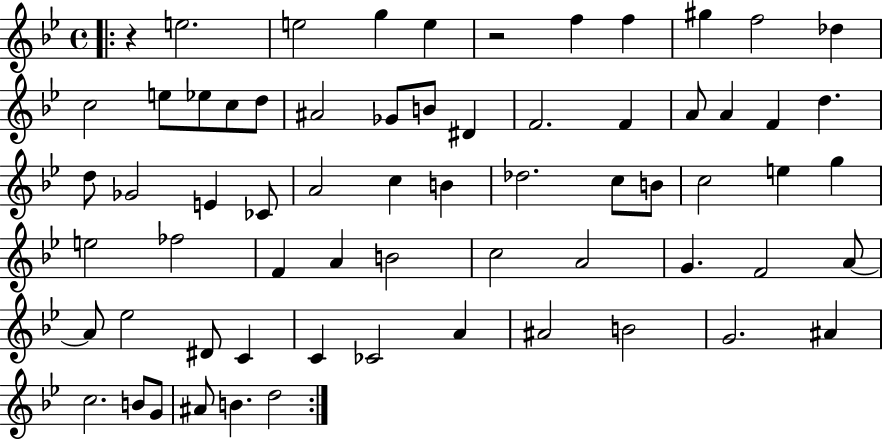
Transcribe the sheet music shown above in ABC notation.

X:1
T:
M:C
L:1/8
K:Bb
|: z2 =e6 | =e4 g2 =e2 | z4 f2 f2 | ^g2 f4 _d2 |
c4 =e _e c d | ^A4 _G =B ^D2 | F6 F2 | A A2 F2 d3 |
d _G4 =E2 _C | A4 c2 =B2 | _d6 c =B | c4 =e2 g2 |
=e4 _f4 | F2 A2 =B4 | c4 A4 | G3 F4 A- |
A e4 ^D C2 | C2 _C4 A2 | ^A4 =B4 | G6 ^A2 |
c6 =B G | ^A =B3 d4 :|